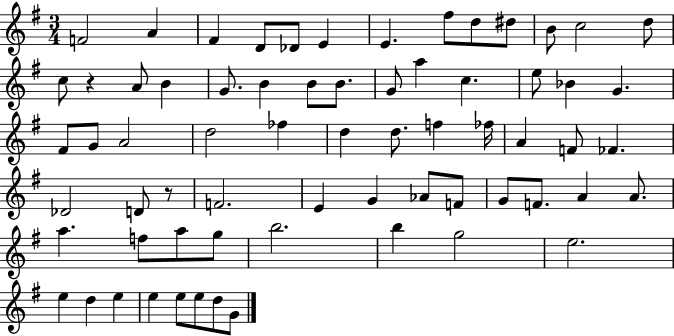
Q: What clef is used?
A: treble